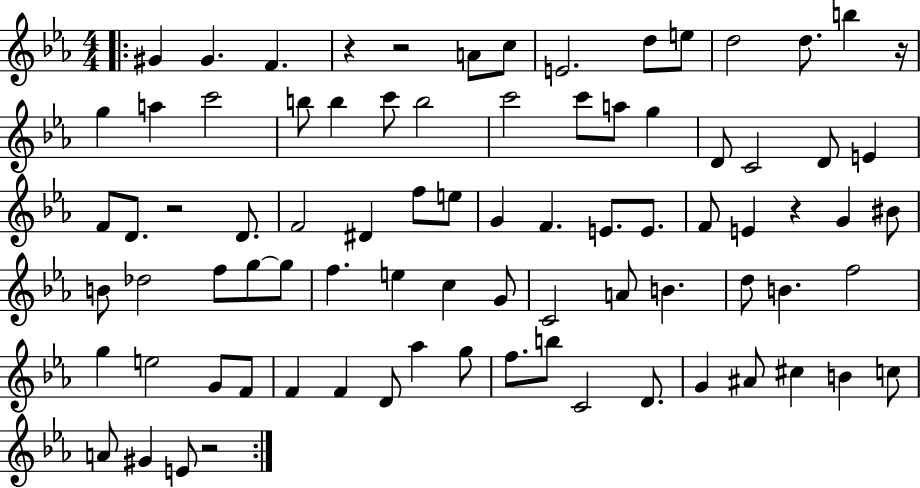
G#4/q G#4/q. F4/q. R/q R/h A4/e C5/e E4/h. D5/e E5/e D5/h D5/e. B5/q R/s G5/q A5/q C6/h B5/e B5/q C6/e B5/h C6/h C6/e A5/e G5/q D4/e C4/h D4/e E4/q F4/e D4/e. R/h D4/e. F4/h D#4/q F5/e E5/e G4/q F4/q. E4/e. E4/e. F4/e E4/q R/q G4/q B#4/e B4/e Db5/h F5/e G5/e G5/e F5/q. E5/q C5/q G4/e C4/h A4/e B4/q. D5/e B4/q. F5/h G5/q E5/h G4/e F4/e F4/q F4/q D4/e Ab5/q G5/e F5/e. B5/e C4/h D4/e. G4/q A#4/e C#5/q B4/q C5/e A4/e G#4/q E4/e R/h